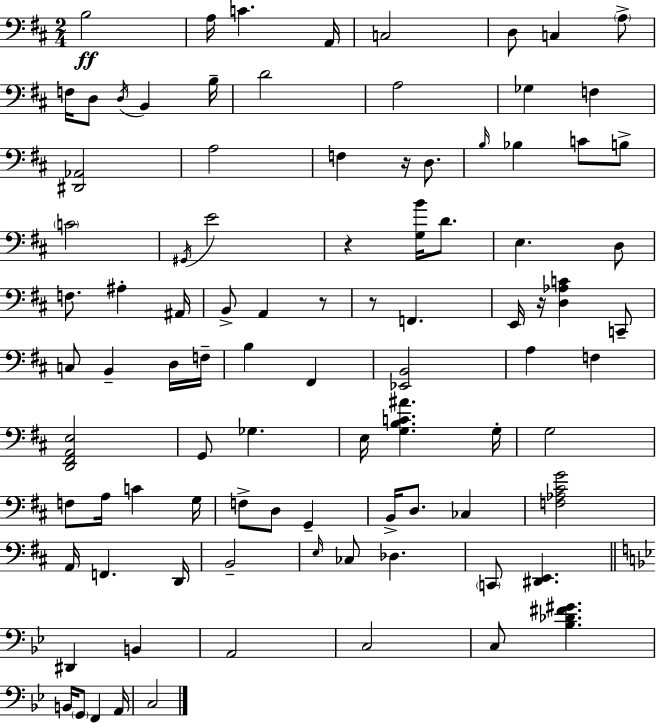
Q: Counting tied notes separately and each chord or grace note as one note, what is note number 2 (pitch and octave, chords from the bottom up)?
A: A3